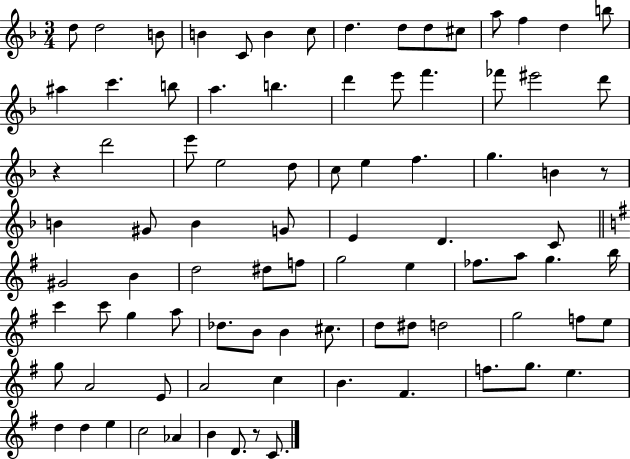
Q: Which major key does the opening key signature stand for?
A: F major